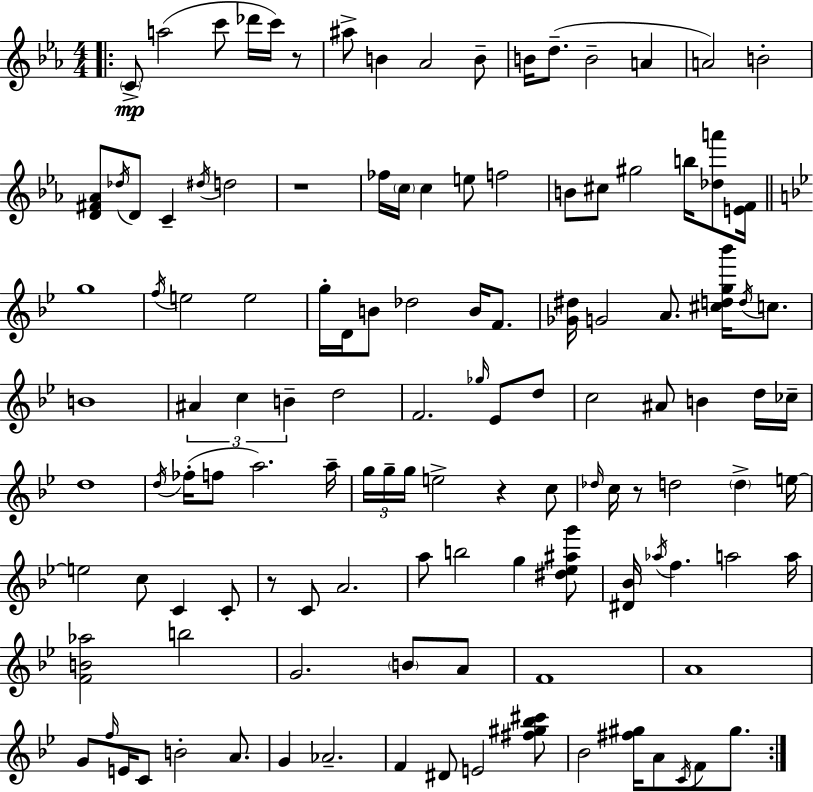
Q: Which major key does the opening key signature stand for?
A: Eb major